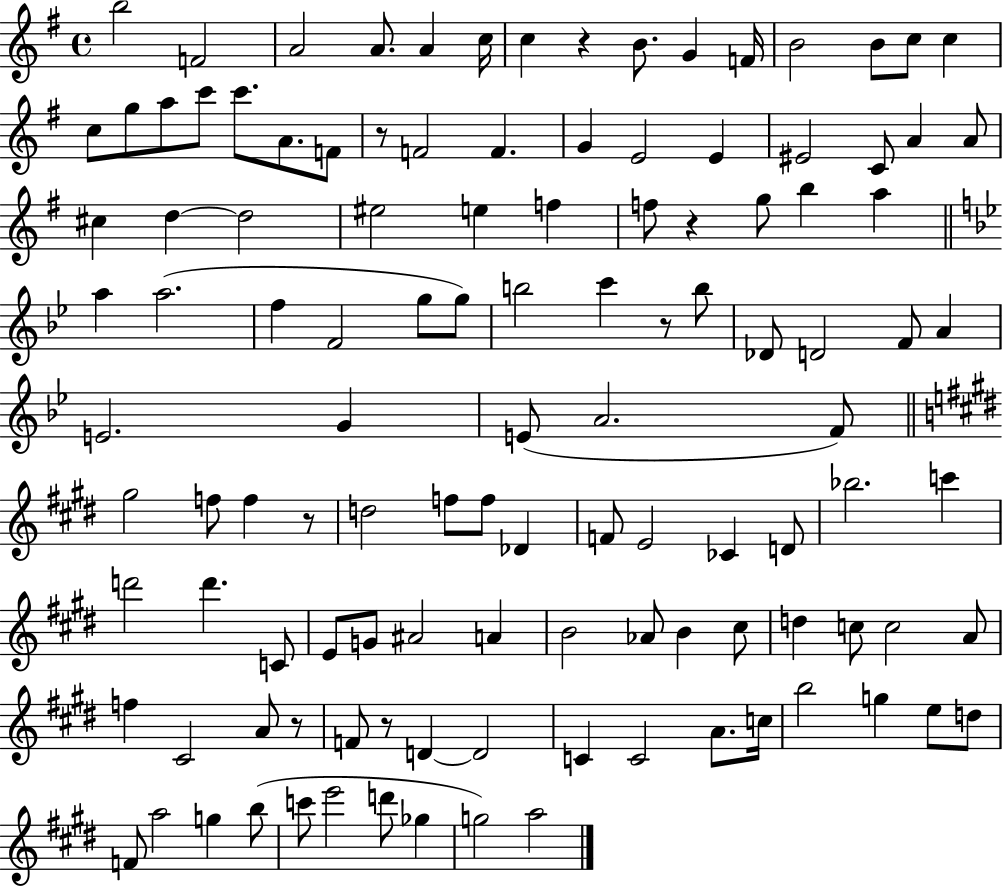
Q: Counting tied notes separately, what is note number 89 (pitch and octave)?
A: A4